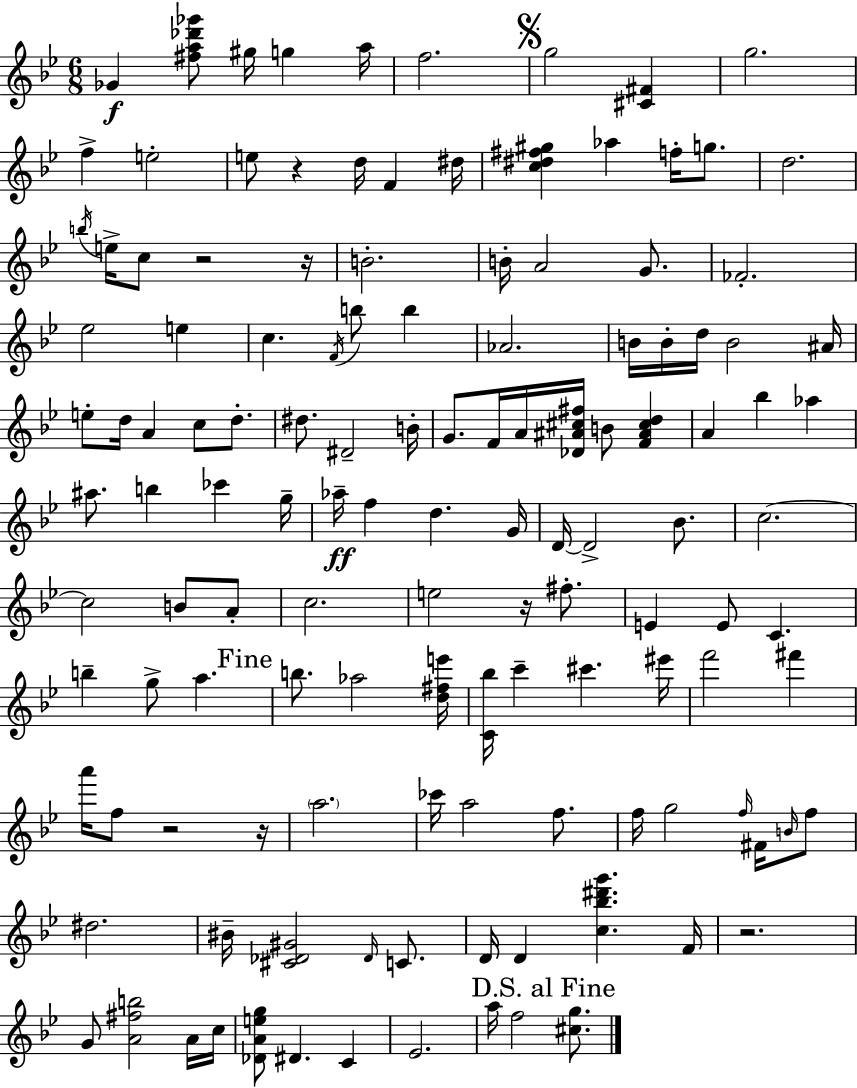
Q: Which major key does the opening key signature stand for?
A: Bb major